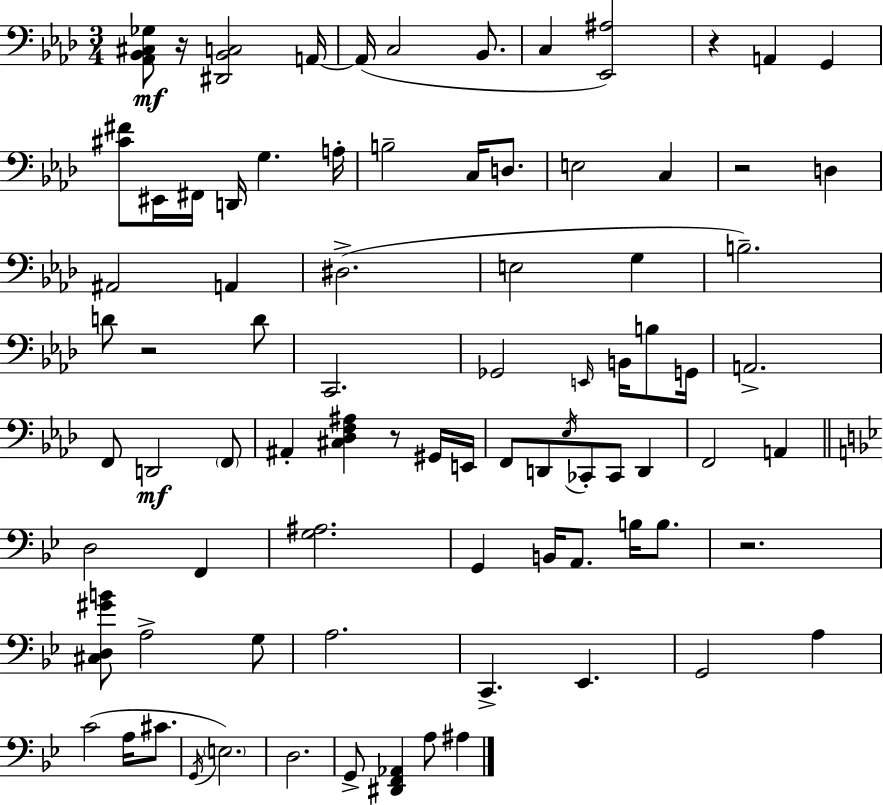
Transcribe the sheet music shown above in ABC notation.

X:1
T:
M:3/4
L:1/8
K:Ab clef=bass
!mf![A,,B,,^C,_G,] z/2 [^D,,B,,=C,]4 =A,,/2- | (=A,,/2 C,4 B,,3/2 | C,2 [E,,^A,]4) | z2 =A,,2 G,,2 |
[^C^F] ^E,,/2 ^F,,/2 =D,,/2 G,3 .=A,/2 | !tenuto!=B,4 C,/2 =D,3/2 | =E,4 C,2 | z4 =D,2 |
^A,,4 =A,,2 | (!accent!^D,6 | =E,4 G,2 | !tenuto!=B,6) |
=D z4 =D | C,,6 | _G,,4 {=E,,/2} =B,,/2 =B, =G,,/2 | !accent!=A,,6 |
F,, !mf!=D,,4 F,, | .^A,,2 [^C,D,F,^A,]2 z ^G,,/2 =E,,/2 | F,, =D,, {/E,/2} ._C,, _C,, =D,,2 | F,,4 =A,,2 ||
K:Bb clef=bass
D,4 F,,2 | [G,^A,]6 | G,,2 =B,,/2 A,,3/2 =B,/2 =B,3/2 | z6 |
[^C,D,^G=B] !accent!A,4 =G, | A,6 | !accent!C,,3 E,,3 | G,,4 A,2 |
(C4 A,/2 ^C3/2 | {/G,,/2} =E,6) | D,6 | !accent!G,, [^D,,F,,_A,,]2 =A, ^A,2 |]